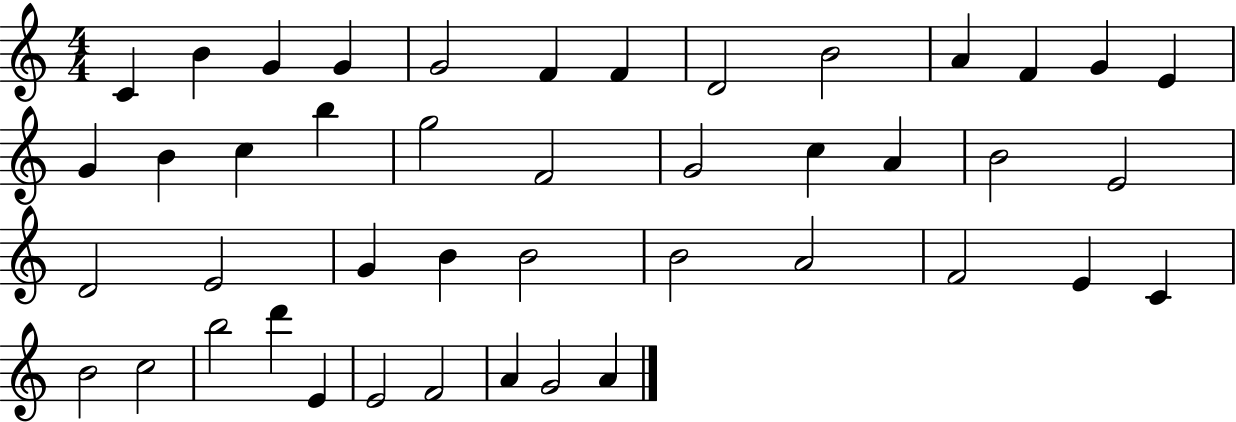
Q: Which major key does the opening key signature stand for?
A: C major